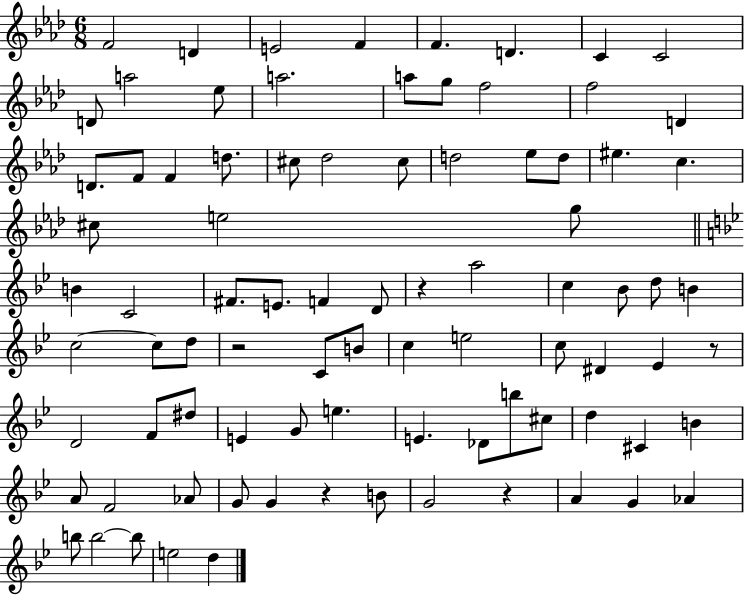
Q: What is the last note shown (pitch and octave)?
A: D5